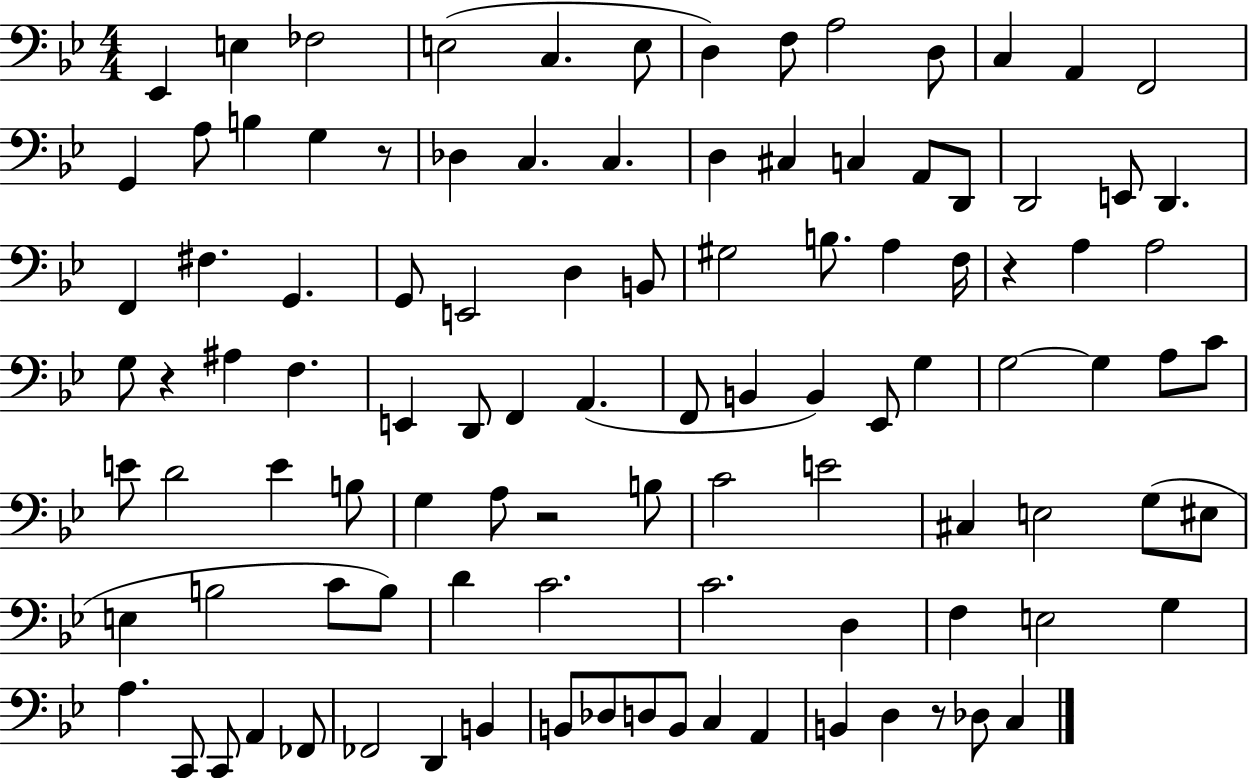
Eb2/q E3/q Fb3/h E3/h C3/q. E3/e D3/q F3/e A3/h D3/e C3/q A2/q F2/h G2/q A3/e B3/q G3/q R/e Db3/q C3/q. C3/q. D3/q C#3/q C3/q A2/e D2/e D2/h E2/e D2/q. F2/q F#3/q. G2/q. G2/e E2/h D3/q B2/e G#3/h B3/e. A3/q F3/s R/q A3/q A3/h G3/e R/q A#3/q F3/q. E2/q D2/e F2/q A2/q. F2/e B2/q B2/q Eb2/e G3/q G3/h G3/q A3/e C4/e E4/e D4/h E4/q B3/e G3/q A3/e R/h B3/e C4/h E4/h C#3/q E3/h G3/e E#3/e E3/q B3/h C4/e B3/e D4/q C4/h. C4/h. D3/q F3/q E3/h G3/q A3/q. C2/e C2/e A2/q Fb2/e Fb2/h D2/q B2/q B2/e Db3/e D3/e B2/e C3/q A2/q B2/q D3/q R/e Db3/e C3/q